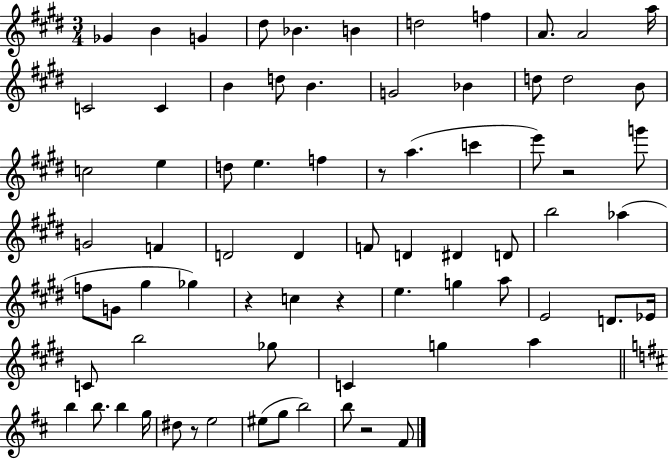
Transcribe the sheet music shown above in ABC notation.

X:1
T:
M:3/4
L:1/8
K:E
_G2 B2 =G2 | d _B3 =B2 | =d4 =f2 | A3/2 A4 a/2 |
=C4 =C2 | B2 =d B3 | =G4 _B2 | =d =d4 B |
=c4 e2 | =d e3 =f2 | z (a3 =c'2 | e') z4 =g' |
=G4 =F2 | =D4 =D2 | =F =D2 ^D2 =D | b4 (_a2 |
=f =G ^g2 _g2) | z2 =c2 z2 | e3 =g2 a | E4 =D3/2 _E/2 |
=C b4 _g | =C2 =g2 a2 ||
K:D
b2 b3/2 b2 g/2 | ^d z e4 | (^e g b4) | b z4 F |]